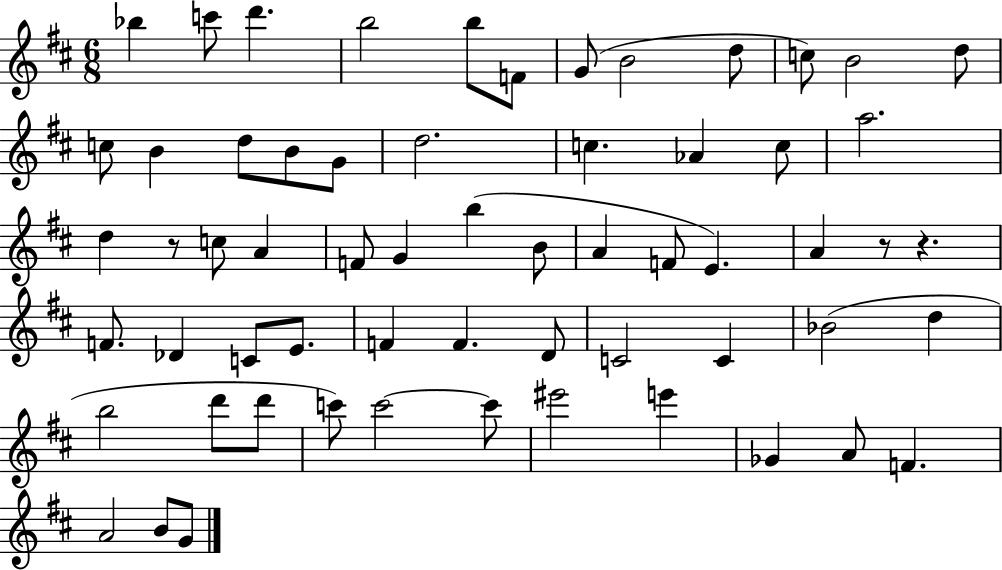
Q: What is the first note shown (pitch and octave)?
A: Bb5